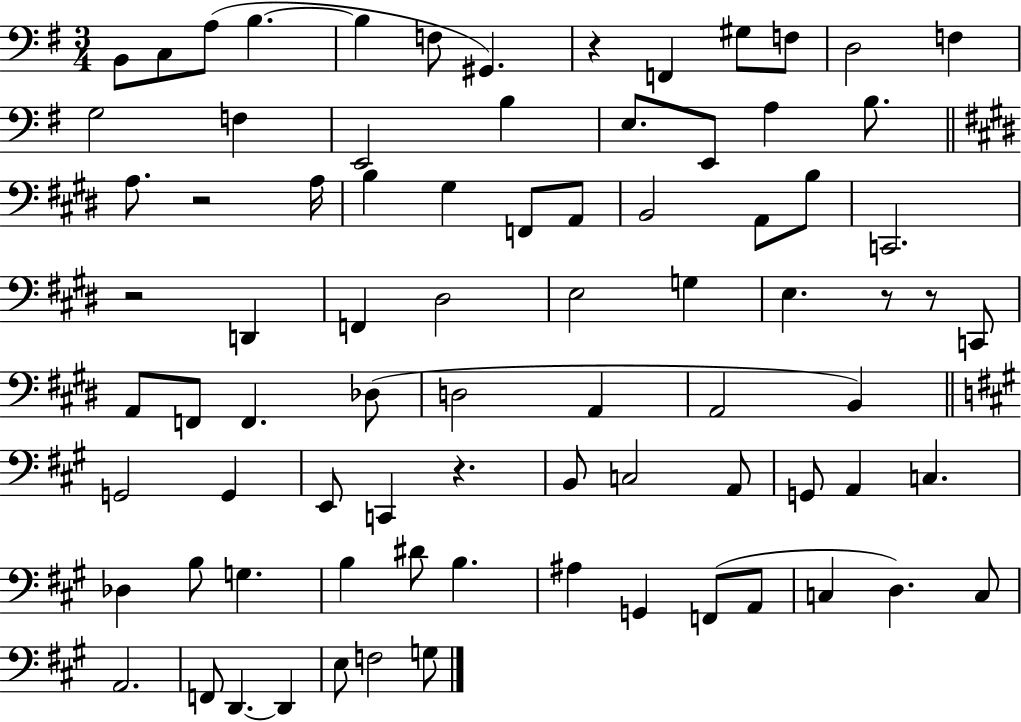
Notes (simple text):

B2/e C3/e A3/e B3/q. B3/q F3/e G#2/q. R/q F2/q G#3/e F3/e D3/h F3/q G3/h F3/q E2/h B3/q E3/e. E2/e A3/q B3/e. A3/e. R/h A3/s B3/q G#3/q F2/e A2/e B2/h A2/e B3/e C2/h. R/h D2/q F2/q D#3/h E3/h G3/q E3/q. R/e R/e C2/e A2/e F2/e F2/q. Db3/e D3/h A2/q A2/h B2/q G2/h G2/q E2/e C2/q R/q. B2/e C3/h A2/e G2/e A2/q C3/q. Db3/q B3/e G3/q. B3/q D#4/e B3/q. A#3/q G2/q F2/e A2/e C3/q D3/q. C3/e A2/h. F2/e D2/q. D2/q E3/e F3/h G3/e